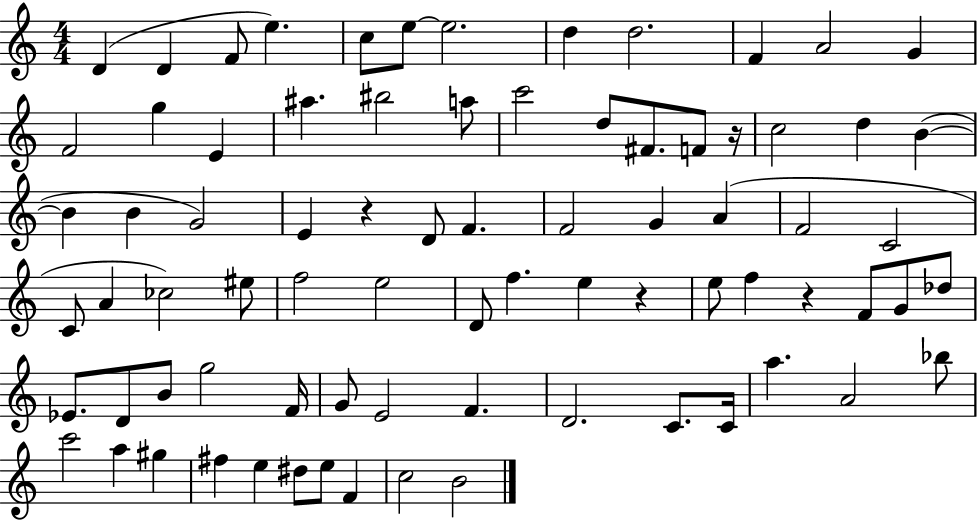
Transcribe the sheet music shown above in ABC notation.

X:1
T:
M:4/4
L:1/8
K:C
(D2 D2 F e3) | c e- e6 | d2 d6 | F2 A4 G2 |
F4 g2 E2 | ^a3 ^b4 =a | c'4 d ^F3/2 =F z/2 | c4 d2 (B2- |
B2 B2 G4) | E2 z2 D F3 | F4 G2 (A2 | F4 C4 |
C A2 _c4) ^e | f4 e4 | D f3 e2 z2 | e f2 z2 F G _d |
_E3/2 D B g4 F/2 | G E4 F3 | D6 C3/2 C/2 | a3 A4 _b |
c'4 a2 ^g2 | ^f2 e2 ^d e =F2 | c4 B4 |]